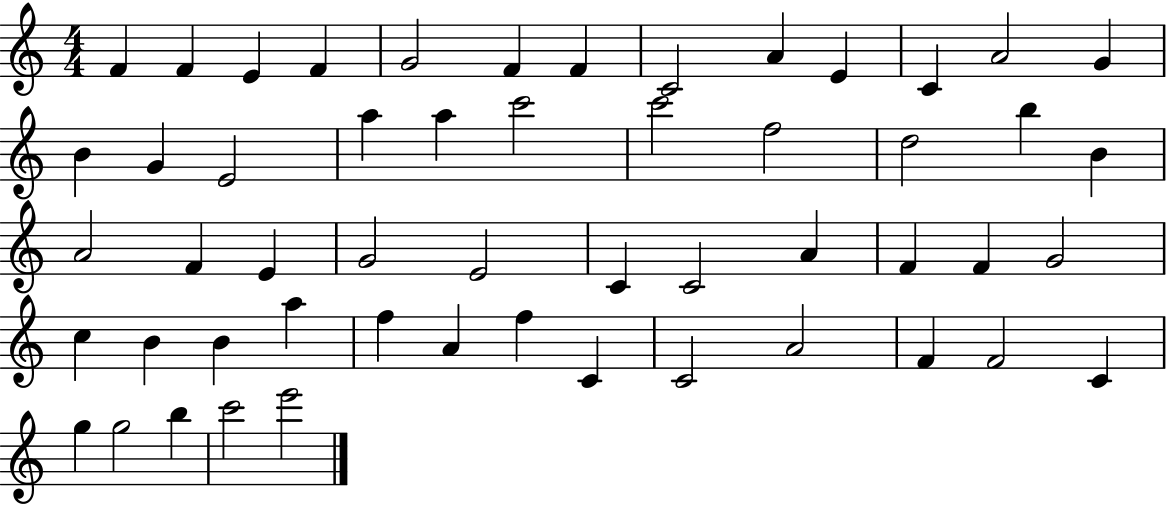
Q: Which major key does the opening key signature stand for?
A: C major